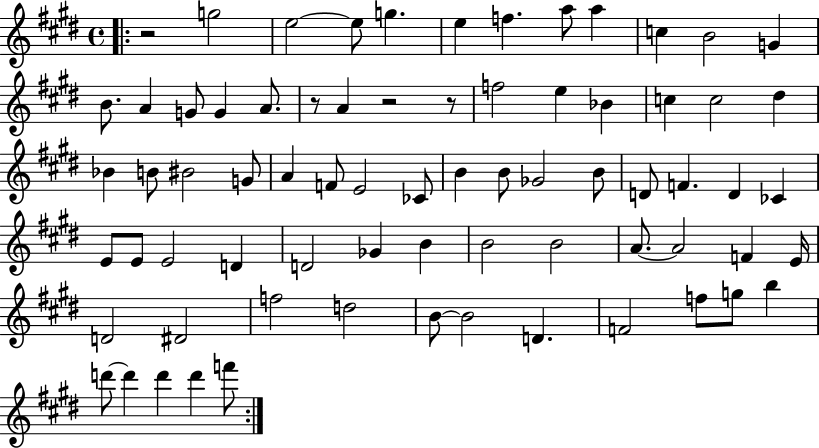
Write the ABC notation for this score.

X:1
T:
M:C
L:1/8
K:E
|: z4 =g4 | e4- e =g3 | e2 =f3 a a2 | =c2 B4 =G2 |
B3/2 A2 =G =G2 A3/2 | z A2 z4 z | =f4 e2 _B2 | =c2 =c4 d2 |
_B2 =B ^B4 =G | A2 =F E4 _C | B2 B _G4 B | =D =F3 =D2 _C2 |
E E E4 =D2 | =D4 _G2 B2 | B4 B4 | A3/2- A4 =F2 E/2 |
=D4 ^D4 | =f4 =d4 | B- B4 =D3 | =F4 =f =g b2 |
=d'- =d'2 =d'2 =d'2 =f' :|